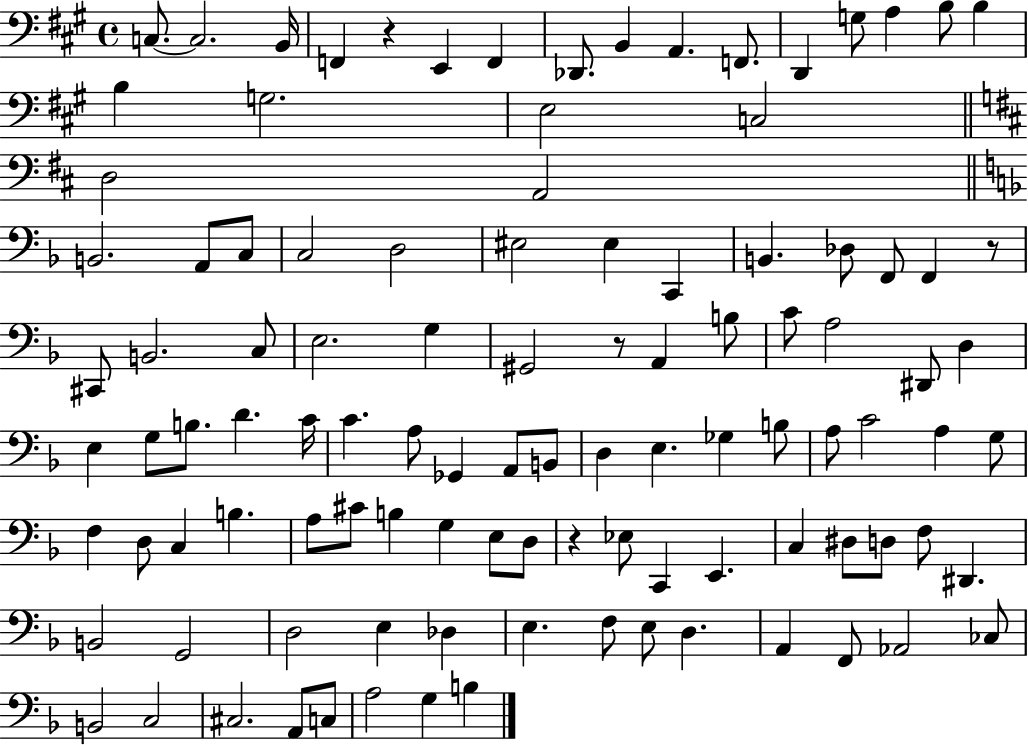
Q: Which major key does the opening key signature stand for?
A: A major